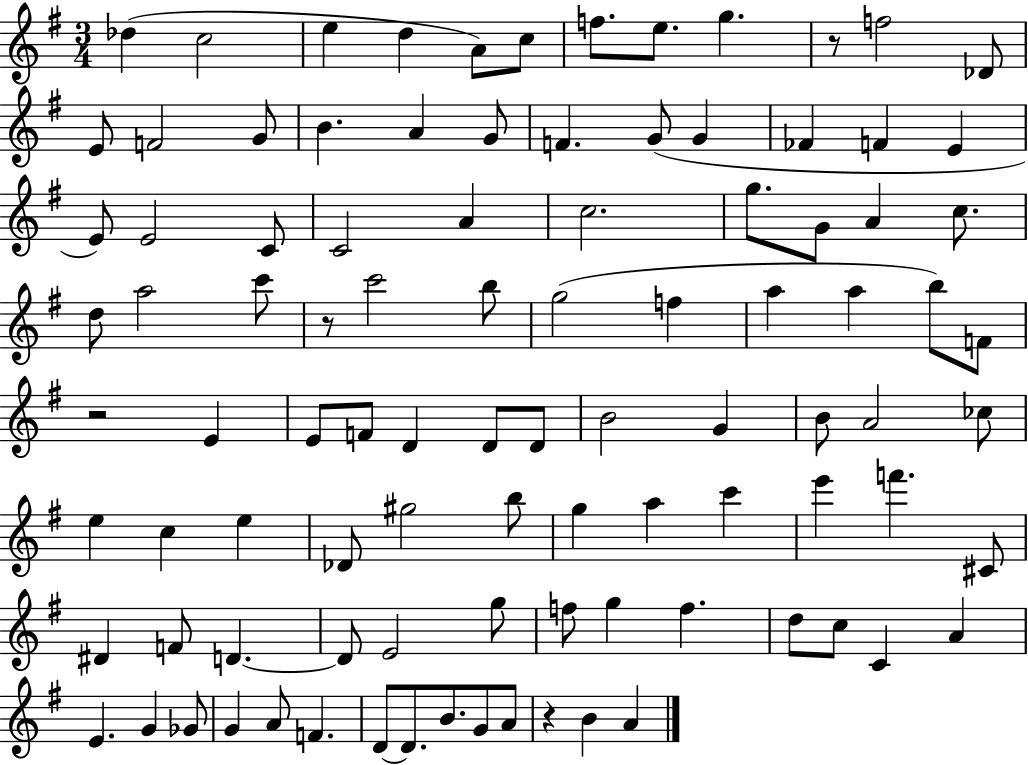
X:1
T:
M:3/4
L:1/8
K:G
(_d2 c4 | e2 d2 A) c | =f3/2 e3/2 g3 | z =f4 _D |
E =F4 G | B3 A2 G | =F3 (G G2 | _F2 =F2 E2 |
E) E4 C | C4 A2 | c6 | g3/2 G A2 c3/2 |
d a4 c' | z c'4 b | (g4 =f2 | a2 a2 b) =F |
z4 E2 | E =F D2 D D | B4 G2 | B A4 _c |
e2 c2 e2 | _D ^g4 b | g2 a2 c'2 | e'2 =f'3 ^C |
^D2 =F =D3- | D E4 g | =f g2 =f3 | d c C2 A2 |
E3 G2 _G | G2 A =F3 | D- D3/2 B3/2 G A | z2 B2 A2 |]